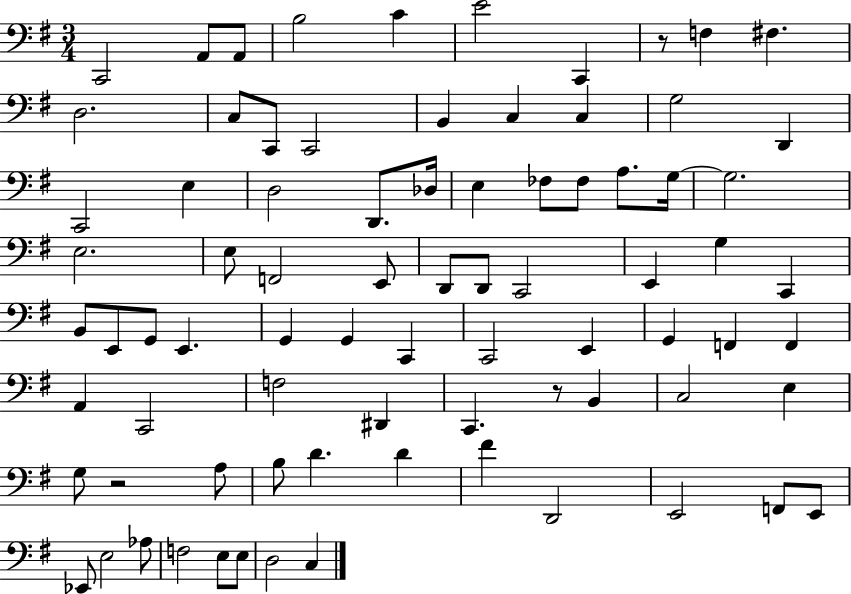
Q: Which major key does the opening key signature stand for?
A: G major